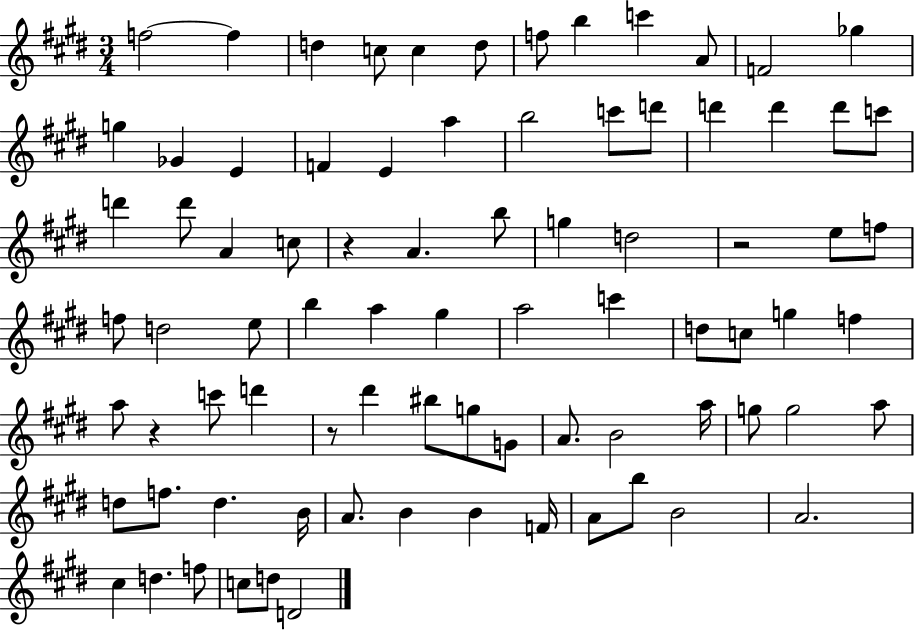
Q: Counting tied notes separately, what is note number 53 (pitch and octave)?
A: G5